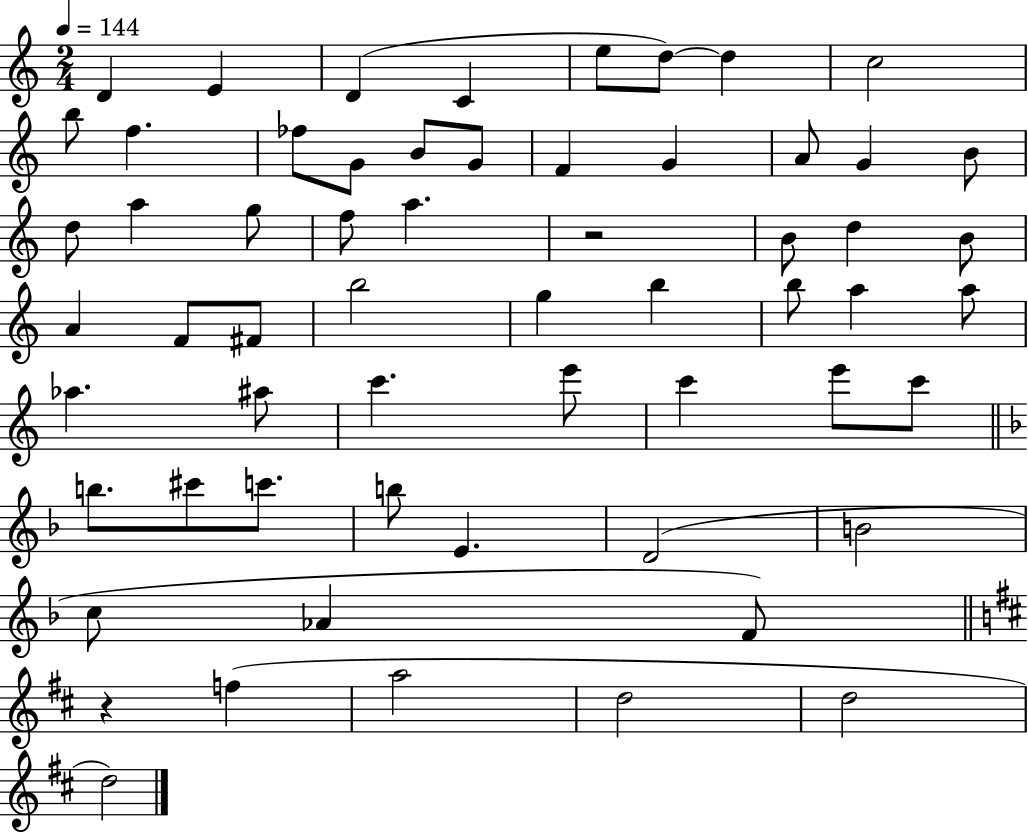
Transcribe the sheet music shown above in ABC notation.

X:1
T:
M:2/4
L:1/8
Q:1/4=144
K:C
D2 E2 | (D2 C2 | e d-) d2 | c4 |
b f3 | _f G B G | F2 G2 | A G2 B |
d a2 g | f a3 | z4 | B d2 B |
A2 F ^F | b4 | g2 b2 | b a2 a |
_a3 ^a | c'3 e' | c'2 e' c' ||
K:F
=b3/2 ^c' =c'3/2 | =b E3 | (D4 | =B4 |
c _A2 F) ||
K:D
z2 (=f2 | a4 | d4 | d4 |
d4) |]